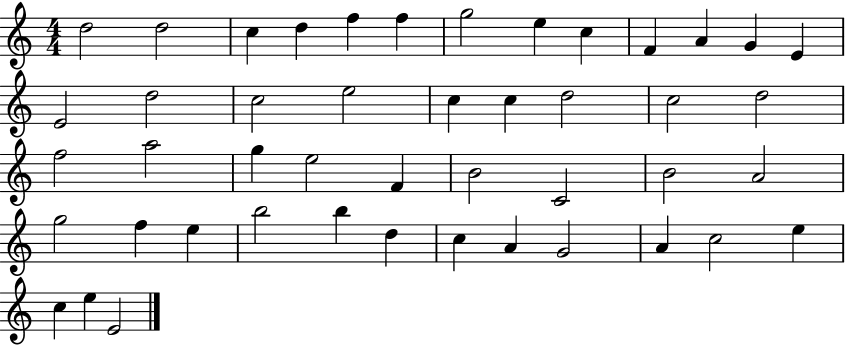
{
  \clef treble
  \numericTimeSignature
  \time 4/4
  \key c \major
  d''2 d''2 | c''4 d''4 f''4 f''4 | g''2 e''4 c''4 | f'4 a'4 g'4 e'4 | \break e'2 d''2 | c''2 e''2 | c''4 c''4 d''2 | c''2 d''2 | \break f''2 a''2 | g''4 e''2 f'4 | b'2 c'2 | b'2 a'2 | \break g''2 f''4 e''4 | b''2 b''4 d''4 | c''4 a'4 g'2 | a'4 c''2 e''4 | \break c''4 e''4 e'2 | \bar "|."
}